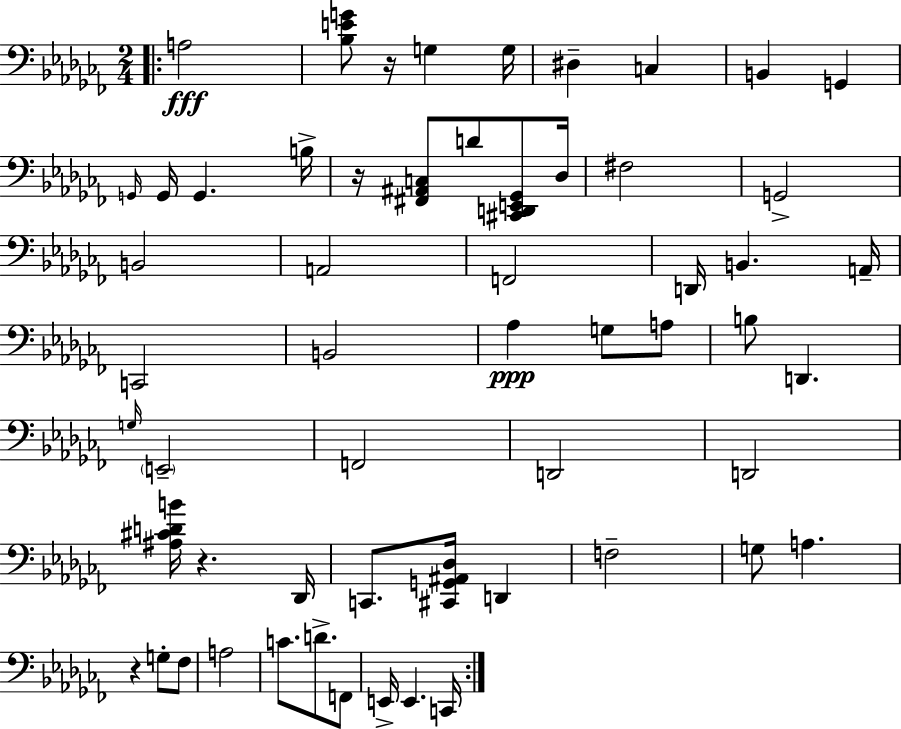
A3/h [Bb3,E4,G4]/e R/s G3/q G3/s D#3/q C3/q B2/q G2/q {G2/s} G2/s G2/q. B3/s R/s [F#2,A#2,C3]/e D4/e [C#2,D2,E2,Gb2]/e Db3/s F#3/h G2/h B2/h A2/h F2/h D2/s B2/q. A2/s C2/h B2/h Ab3/q G3/e A3/e B3/e D2/q. {G3/s} E2/h F2/h D2/h D2/h [A#3,C#4,D4,B4]/s R/q. Db2/s C2/e. [C#2,G2,A#2,Db3]/s D2/q F3/h G3/e A3/q. R/q G3/e Fb3/e A3/h C4/e. D4/e. F2/e E2/s E2/q. C2/s